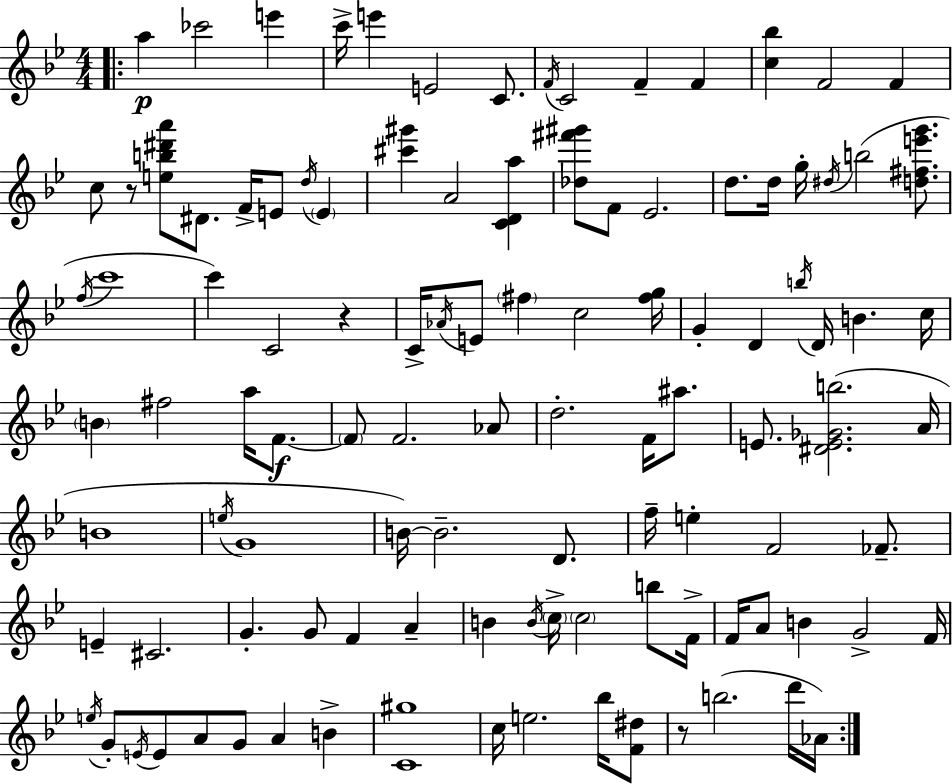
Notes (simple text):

A5/q Cb6/h E6/q C6/s E6/q E4/h C4/e. {F4/s} C4/h F4/q F4/q [C5,Bb5]/q F4/h F4/q C5/e R/e [E5,B5,D#6,A6]/e D#4/e. F4/s E4/e {D5/s} E4/q [C#6,G#6]/q A4/h [C4,D4,A5]/q [Db5,F#6,G#6]/e F4/e Eb4/h. D5/e. D5/s G5/s {D#5/s} B5/h [D5,F#5,E6,G6]/e. {F5/s} C6/w C6/q C4/h R/q C4/s {Ab4/s} E4/e F#5/q C5/h [F#5,G5]/s G4/q D4/q {B5/s} D4/s B4/q. C5/s B4/q F#5/h A5/s F4/e. F4/e F4/h. Ab4/e D5/h. F4/s A#5/e. E4/e. [D#4,E4,Gb4,B5]/h. A4/s B4/w {E5/s} G4/w B4/s B4/h. D4/e. F5/s E5/q F4/h Fb4/e. E4/q C#4/h. G4/q. G4/e F4/q A4/q B4/q {B4/s} C5/s C5/h B5/e F4/s F4/s A4/e B4/q G4/h F4/s {E5/s} G4/e {E4/s} E4/e A4/e G4/e A4/q B4/q [C4,G#5]/w C5/s E5/h. Bb5/s [F4,D#5]/e R/e B5/h. D6/s Ab4/s